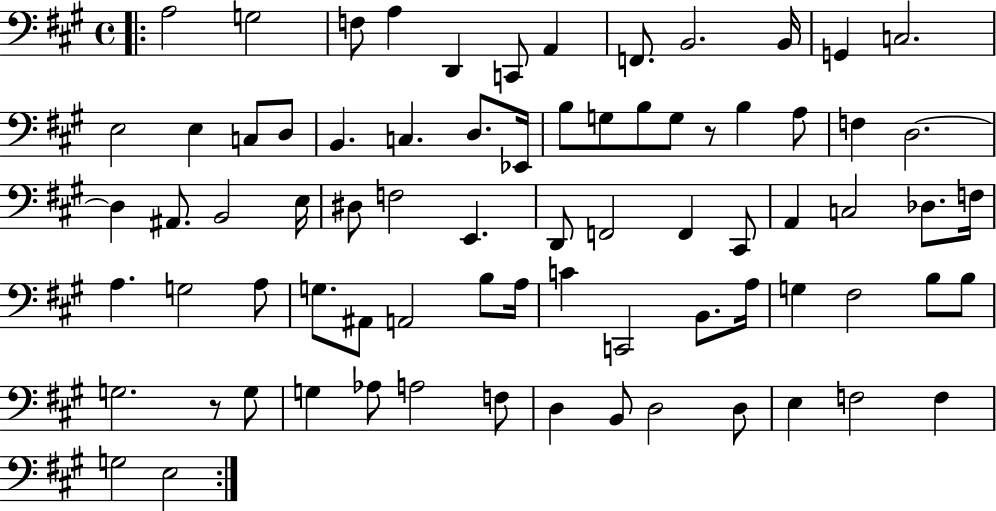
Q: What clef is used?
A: bass